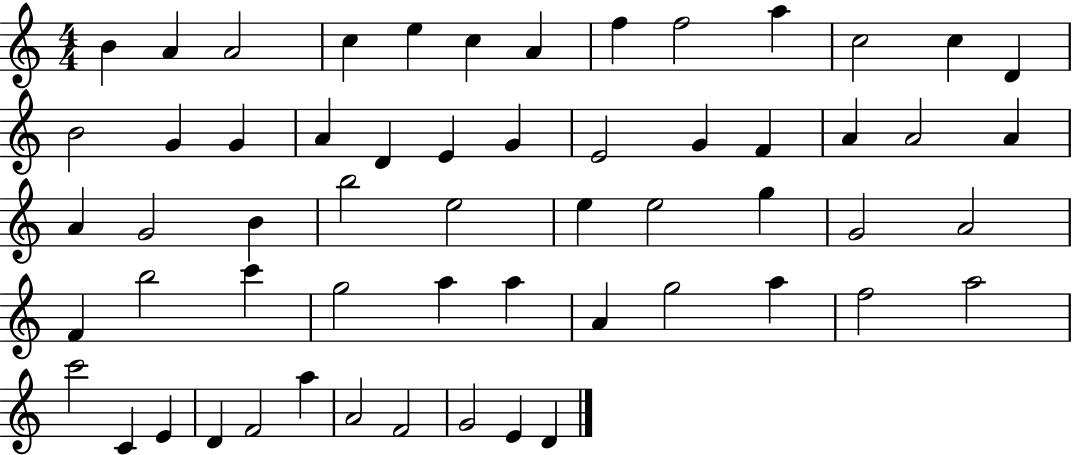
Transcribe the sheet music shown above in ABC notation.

X:1
T:
M:4/4
L:1/8
K:C
B2 A2 A4 | c2 e2 c2 A2 | f2 f4 a2 | c4 c2 D2 |
B4 G2 G2 | A2 D2 E2 G2 | E4 G2 F2 | A2 A4 A2 |
A2 G4 B2 | b4 e4 | e2 e4 g2 | G4 A4 |
F2 b4 c'2 | g4 a2 a2 | A2 g4 a2 | f4 a4 |
c'4 C2 E2 | D2 F4 a2 | A4 F4 | G4 E2 D2 |]